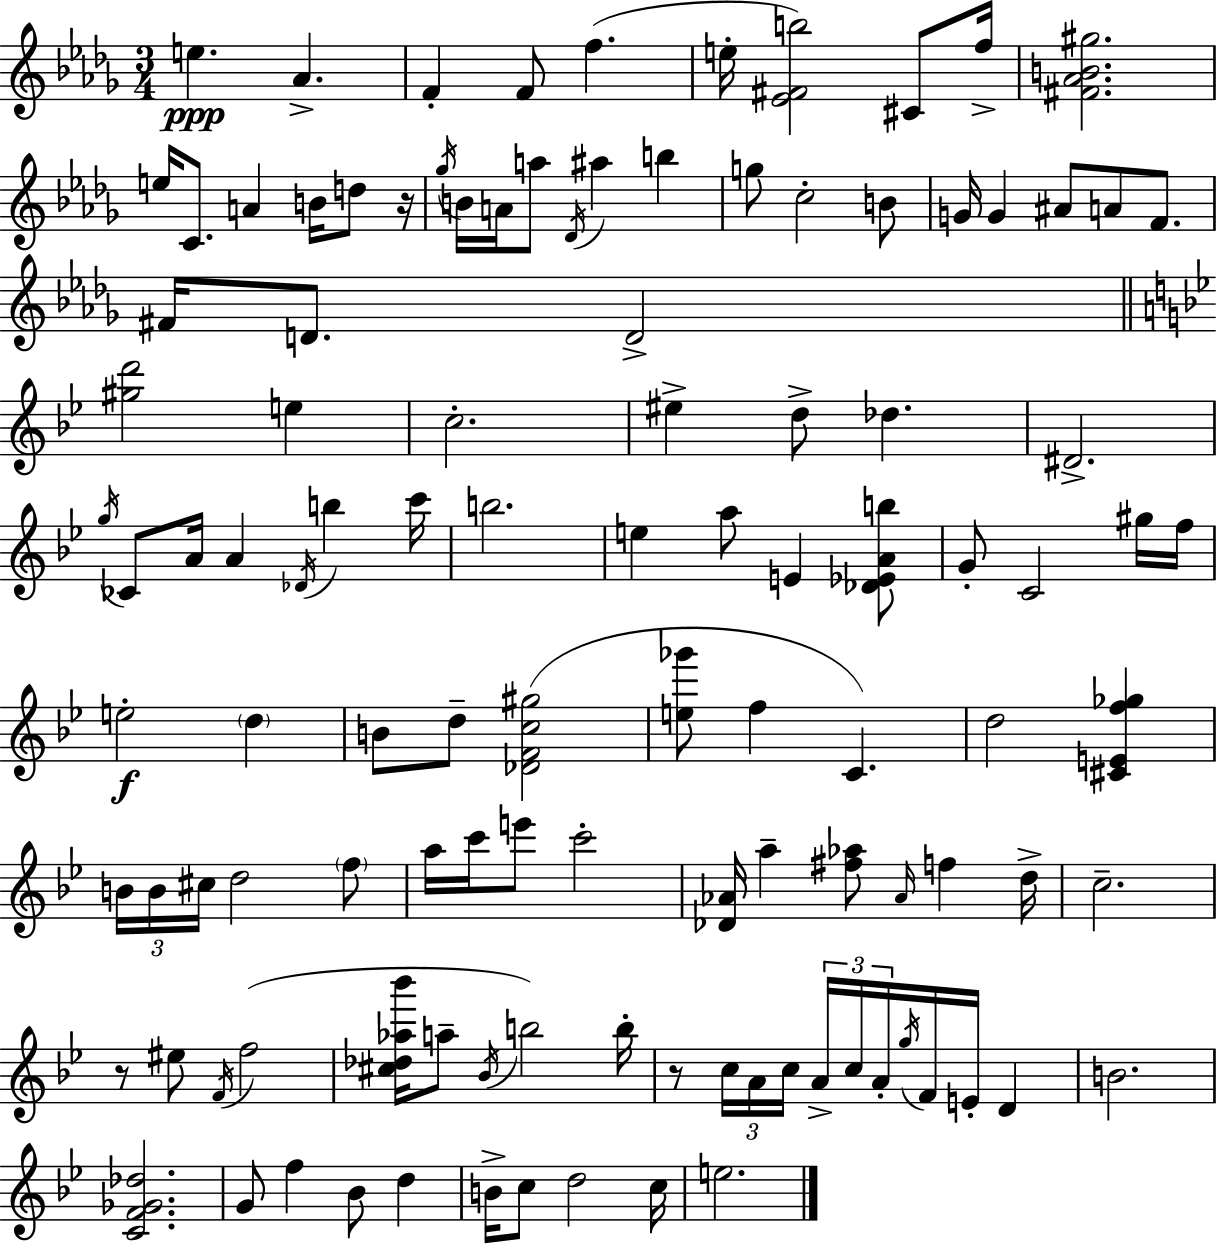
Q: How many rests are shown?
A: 3